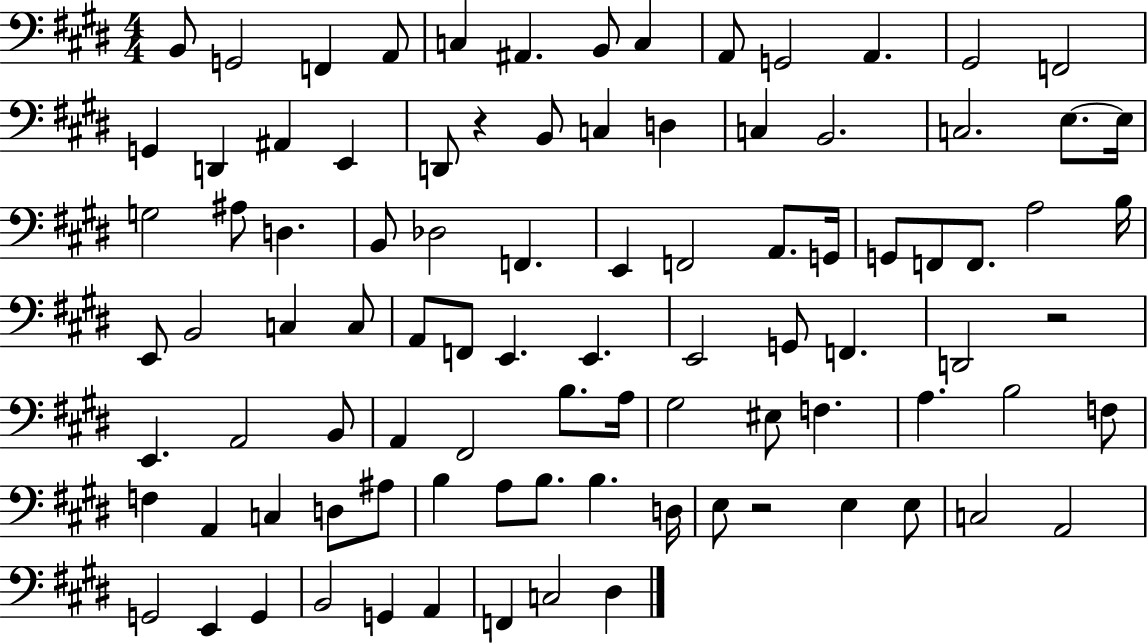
B2/e G2/h F2/q A2/e C3/q A#2/q. B2/e C3/q A2/e G2/h A2/q. G#2/h F2/h G2/q D2/q A#2/q E2/q D2/e R/q B2/e C3/q D3/q C3/q B2/h. C3/h. E3/e. E3/s G3/h A#3/e D3/q. B2/e Db3/h F2/q. E2/q F2/h A2/e. G2/s G2/e F2/e F2/e. A3/h B3/s E2/e B2/h C3/q C3/e A2/e F2/e E2/q. E2/q. E2/h G2/e F2/q. D2/h R/h E2/q. A2/h B2/e A2/q F#2/h B3/e. A3/s G#3/h E#3/e F3/q. A3/q. B3/h F3/e F3/q A2/q C3/q D3/e A#3/e B3/q A3/e B3/e. B3/q. D3/s E3/e R/h E3/q E3/e C3/h A2/h G2/h E2/q G2/q B2/h G2/q A2/q F2/q C3/h D#3/q